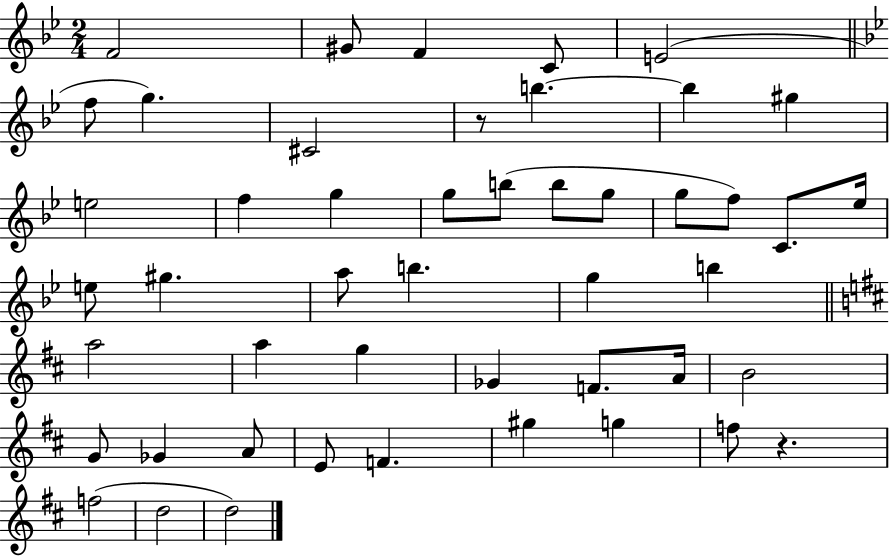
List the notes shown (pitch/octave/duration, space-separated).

F4/h G#4/e F4/q C4/e E4/h F5/e G5/q. C#4/h R/e B5/q. B5/q G#5/q E5/h F5/q G5/q G5/e B5/e B5/e G5/e G5/e F5/e C4/e. Eb5/s E5/e G#5/q. A5/e B5/q. G5/q B5/q A5/h A5/q G5/q Gb4/q F4/e. A4/s B4/h G4/e Gb4/q A4/e E4/e F4/q. G#5/q G5/q F5/e R/q. F5/h D5/h D5/h